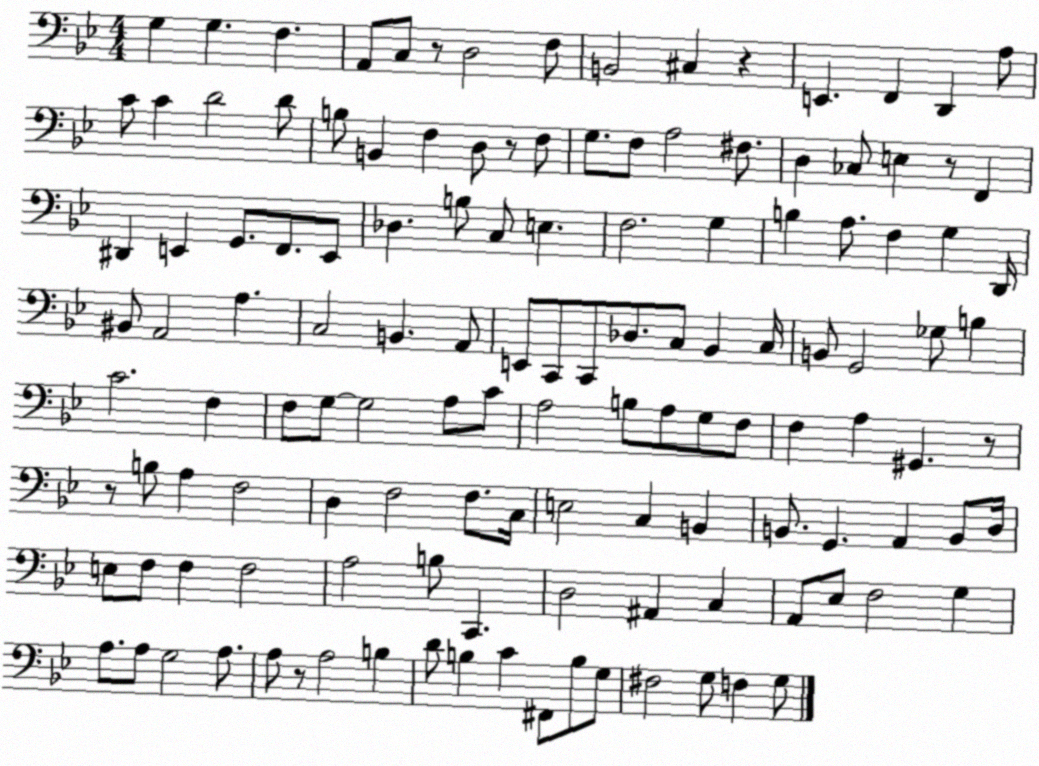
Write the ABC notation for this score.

X:1
T:
M:4/4
L:1/8
K:Bb clef=bass
G,2 G,3 F,3 | A,, C, z D,4 F, | =B,,4 ^C,2 z2 | =E,,3 F,,2 D,,2 A, |
C C2 D4 D | =B, =B,,2 F,2 D, z F, | G,3/2 F, A,4 ^F,3/2 | D,2 _C, =E,2 z F,,2 |
^D,,2 =E,,2 G,,3/2 F,,3/2 =E,, | _D,3 =B, C, =E,3 | F,6 G,2 | =B,2 A,3/2 F,2 G,2 D,,/2 |
^B,, A,,4 A,3 | C,4 =B,,3 A,, | =E,, C,, C,, _D,3/2 C, B,,2 C,/2 | =B,, G,,4 _G, =B,2 |
C6 F,2 | F, G,- G,4 A, C | A,4 =B, A, G, F, | F,2 A,2 ^G,,3 z |
z =B, A,2 F,4 | D,2 F,4 F,3/2 C,/2 | =E,4 C,2 =B,,2 | =B,,3/2 G,,3 A,,2 =B,, D,/2 |
=E, F, F,2 F,4 | A,4 =B, C,,3 | D,4 ^A,,2 C,2 | A,, E, F,4 G,2 |
A,3/2 A, G,4 A,3/2 | A, z A,4 =B,2 | D =B,2 C2 ^F,, =B, G, | ^F,4 G, =F,2 G, |]